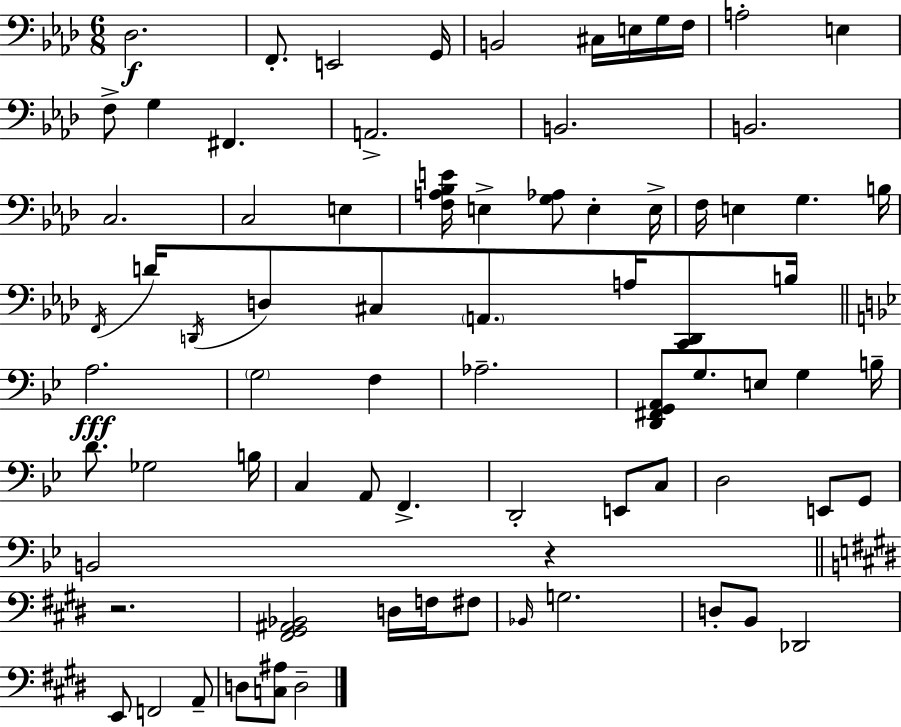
X:1
T:
M:6/8
L:1/8
K:Ab clef=bass
!f!D,6 | .F,,3/2 =E,,4 G,,/2 | =B,,4 ^C,/2 =E,/2 G,/2 F,/2 | .=A,4 =E,2 |
!accent!F, G,2 ^F,,3 | !accent!=A,,6 | =B,,6 | =B,,6 |
C,6 | C,4 =E,2 | [F,=A,B,=E]/2 !accent!=E,2 [G,_A,] .=E,2 !accent!=E,/2 | F,/2 =E,2 G,3 =B,/2 |
{/F,,/2} =D/2 {/=D,,/2} =D, ^C, =A,,3/2 =A,/2 [=C,,=D,,] =B,/2 ||
K:Bb clef=bass
!fff!A,6 | G,4 F,2 | !tenuto!_A,6 | [D,,^F,,G,,A,,] G,3/2 =E, G,2 !tenuto!=B,/2 |
D3/2 _G,4 =B,/2 | C,2 A,, !accent!F,,3 | .D,,4 =E,, C, | D,4 =E,, G,, |
=B,,4 z2 ||
K:E clef=bass
z6 | [F,,G,,^A,,_B,,]4 =D,/2 =F,/2 ^F, | {_B,,/2} =G,6 | .=D, B,, _D,,4 |
E,, =F,,4 !tenuto!A,, | =D, [=C,^A,] !tenuto!=D,4 |]